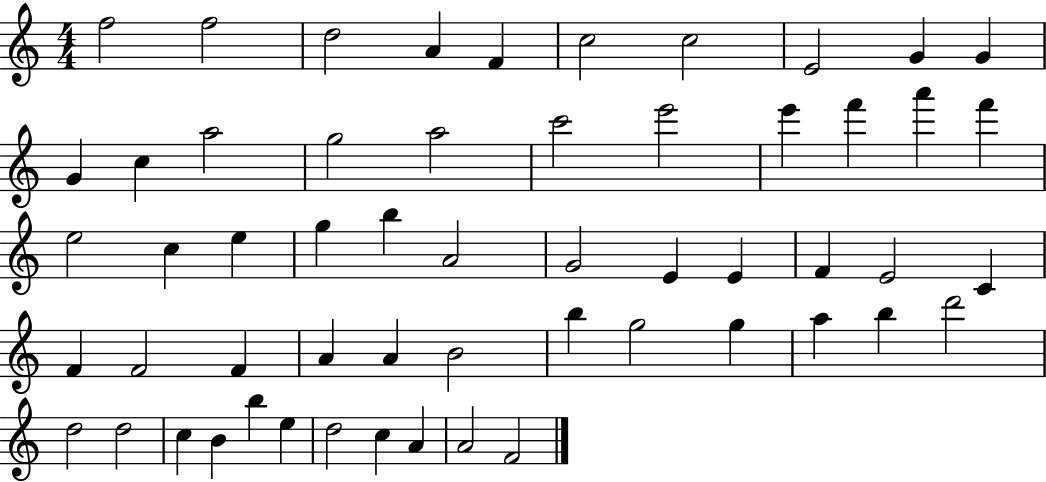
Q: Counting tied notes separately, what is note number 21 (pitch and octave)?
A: F6